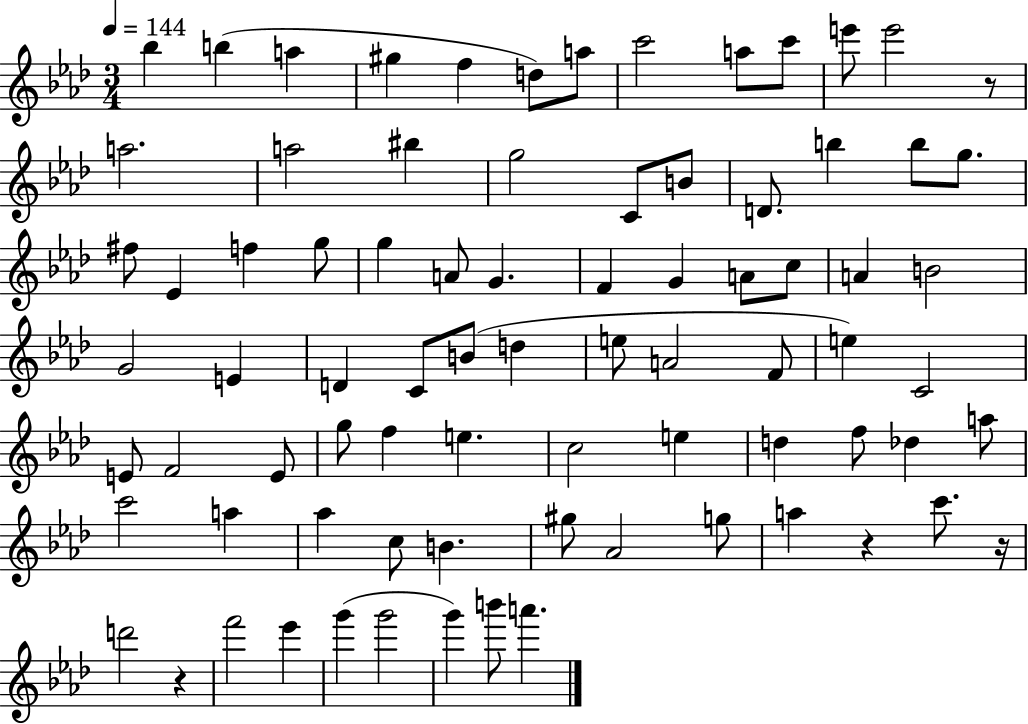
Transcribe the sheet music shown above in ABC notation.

X:1
T:
M:3/4
L:1/8
Q:1/4=144
K:Ab
b2 (=b2 =a2 | ^g2 f2 =d) =a | c'4 =a c' | =e' =e'4 z |
=a6 | =a4 ^b2 | g4 C =B | =D3/2 =b2 =b g3/2 |
^f E2 =f2 g | g2 =A G3 | F2 G2 =A c | =A2 =B4 |
G4 =E2 | =D2 C (=B =d2 | =e =A4 F | =e2) C4 |
=E F4 =E | g f2 =e3 | c4 =e2 | =d2 f _d2 =a |
c'4 =a2 | a2 c =B3 | ^g A4 =g | =a2 z2 c'3/2 z/2 |
=d'4 z2 | f'4 e'2 | (g'2 g'4 | g'2) =b' =a'3 |]